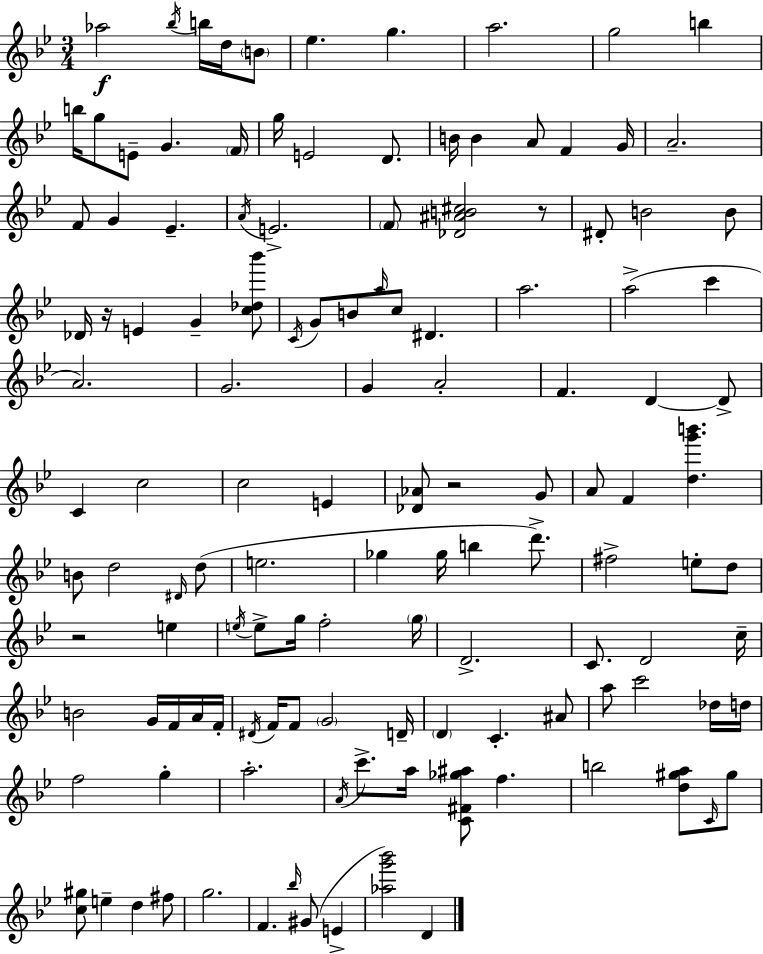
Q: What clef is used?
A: treble